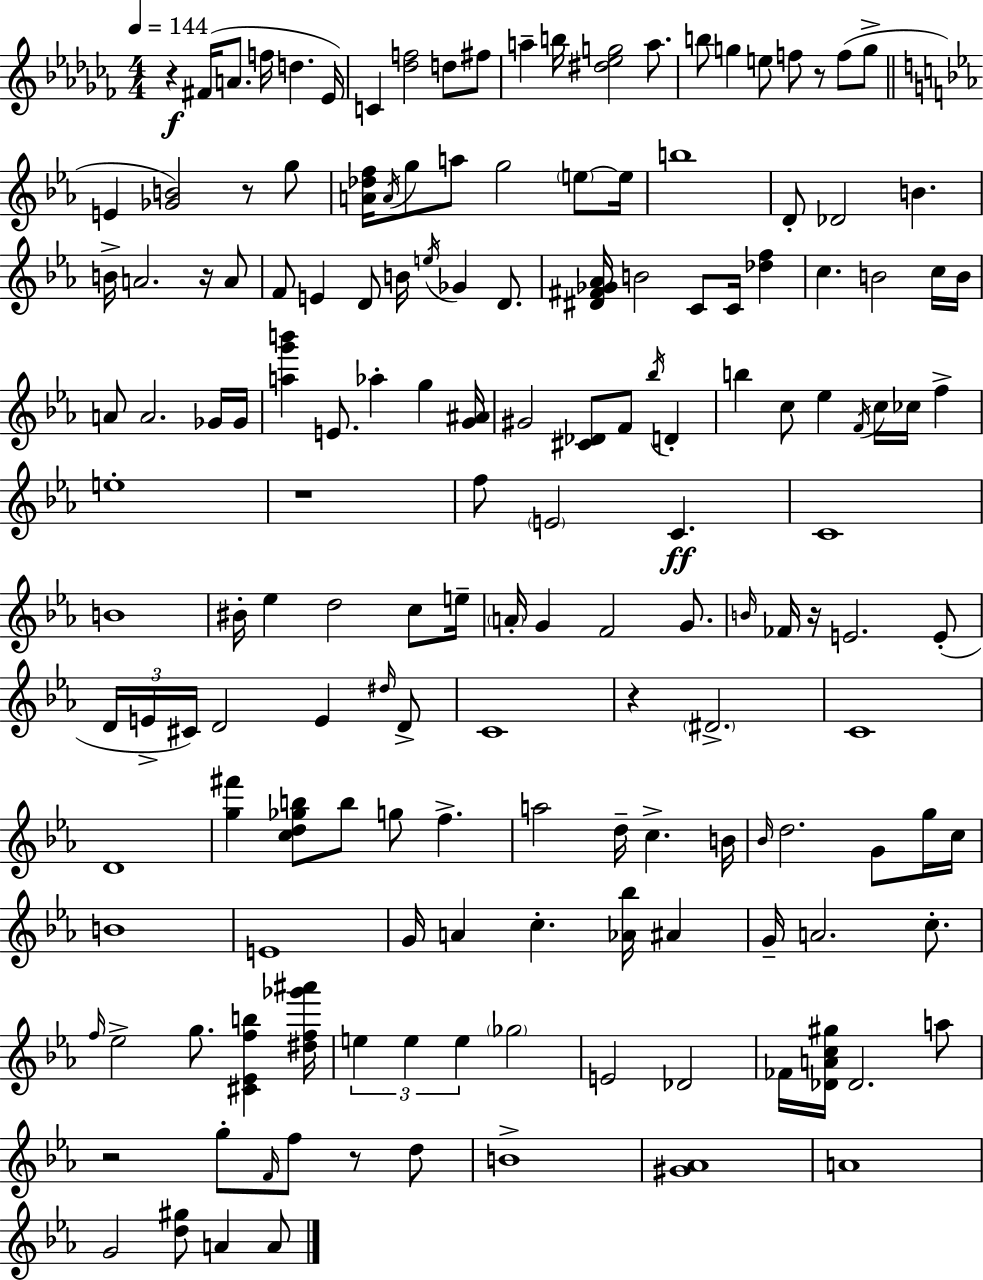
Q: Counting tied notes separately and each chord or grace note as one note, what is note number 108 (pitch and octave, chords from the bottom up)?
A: F5